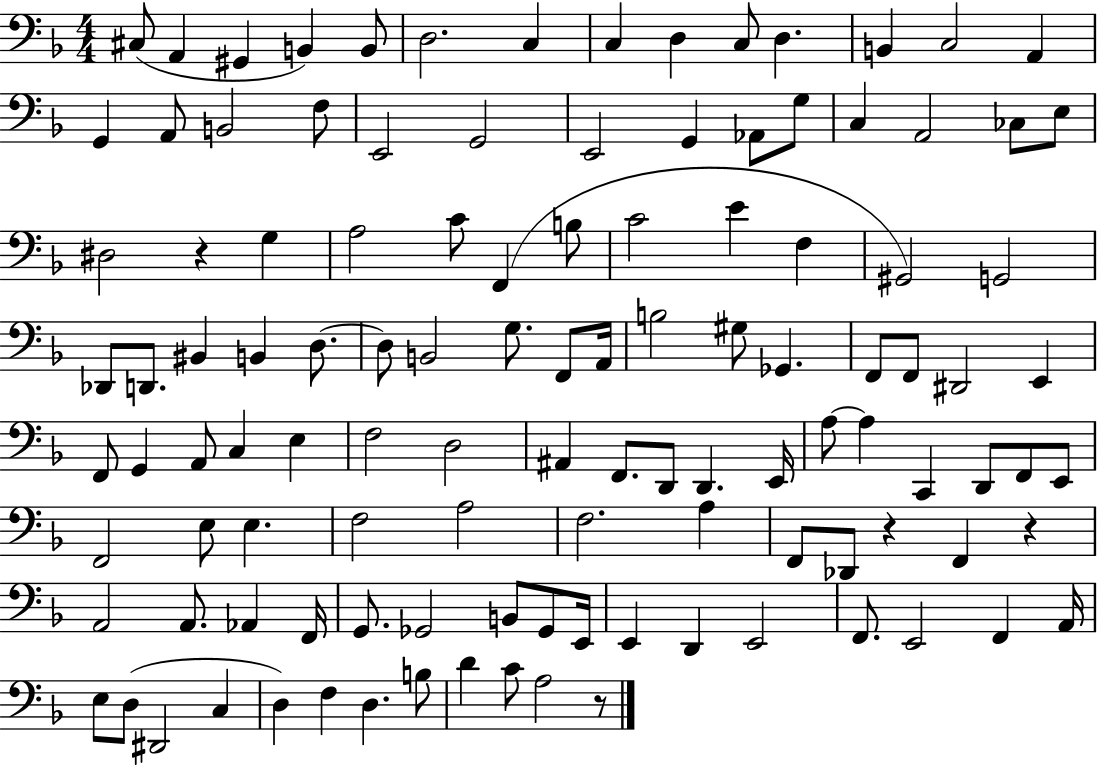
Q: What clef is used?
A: bass